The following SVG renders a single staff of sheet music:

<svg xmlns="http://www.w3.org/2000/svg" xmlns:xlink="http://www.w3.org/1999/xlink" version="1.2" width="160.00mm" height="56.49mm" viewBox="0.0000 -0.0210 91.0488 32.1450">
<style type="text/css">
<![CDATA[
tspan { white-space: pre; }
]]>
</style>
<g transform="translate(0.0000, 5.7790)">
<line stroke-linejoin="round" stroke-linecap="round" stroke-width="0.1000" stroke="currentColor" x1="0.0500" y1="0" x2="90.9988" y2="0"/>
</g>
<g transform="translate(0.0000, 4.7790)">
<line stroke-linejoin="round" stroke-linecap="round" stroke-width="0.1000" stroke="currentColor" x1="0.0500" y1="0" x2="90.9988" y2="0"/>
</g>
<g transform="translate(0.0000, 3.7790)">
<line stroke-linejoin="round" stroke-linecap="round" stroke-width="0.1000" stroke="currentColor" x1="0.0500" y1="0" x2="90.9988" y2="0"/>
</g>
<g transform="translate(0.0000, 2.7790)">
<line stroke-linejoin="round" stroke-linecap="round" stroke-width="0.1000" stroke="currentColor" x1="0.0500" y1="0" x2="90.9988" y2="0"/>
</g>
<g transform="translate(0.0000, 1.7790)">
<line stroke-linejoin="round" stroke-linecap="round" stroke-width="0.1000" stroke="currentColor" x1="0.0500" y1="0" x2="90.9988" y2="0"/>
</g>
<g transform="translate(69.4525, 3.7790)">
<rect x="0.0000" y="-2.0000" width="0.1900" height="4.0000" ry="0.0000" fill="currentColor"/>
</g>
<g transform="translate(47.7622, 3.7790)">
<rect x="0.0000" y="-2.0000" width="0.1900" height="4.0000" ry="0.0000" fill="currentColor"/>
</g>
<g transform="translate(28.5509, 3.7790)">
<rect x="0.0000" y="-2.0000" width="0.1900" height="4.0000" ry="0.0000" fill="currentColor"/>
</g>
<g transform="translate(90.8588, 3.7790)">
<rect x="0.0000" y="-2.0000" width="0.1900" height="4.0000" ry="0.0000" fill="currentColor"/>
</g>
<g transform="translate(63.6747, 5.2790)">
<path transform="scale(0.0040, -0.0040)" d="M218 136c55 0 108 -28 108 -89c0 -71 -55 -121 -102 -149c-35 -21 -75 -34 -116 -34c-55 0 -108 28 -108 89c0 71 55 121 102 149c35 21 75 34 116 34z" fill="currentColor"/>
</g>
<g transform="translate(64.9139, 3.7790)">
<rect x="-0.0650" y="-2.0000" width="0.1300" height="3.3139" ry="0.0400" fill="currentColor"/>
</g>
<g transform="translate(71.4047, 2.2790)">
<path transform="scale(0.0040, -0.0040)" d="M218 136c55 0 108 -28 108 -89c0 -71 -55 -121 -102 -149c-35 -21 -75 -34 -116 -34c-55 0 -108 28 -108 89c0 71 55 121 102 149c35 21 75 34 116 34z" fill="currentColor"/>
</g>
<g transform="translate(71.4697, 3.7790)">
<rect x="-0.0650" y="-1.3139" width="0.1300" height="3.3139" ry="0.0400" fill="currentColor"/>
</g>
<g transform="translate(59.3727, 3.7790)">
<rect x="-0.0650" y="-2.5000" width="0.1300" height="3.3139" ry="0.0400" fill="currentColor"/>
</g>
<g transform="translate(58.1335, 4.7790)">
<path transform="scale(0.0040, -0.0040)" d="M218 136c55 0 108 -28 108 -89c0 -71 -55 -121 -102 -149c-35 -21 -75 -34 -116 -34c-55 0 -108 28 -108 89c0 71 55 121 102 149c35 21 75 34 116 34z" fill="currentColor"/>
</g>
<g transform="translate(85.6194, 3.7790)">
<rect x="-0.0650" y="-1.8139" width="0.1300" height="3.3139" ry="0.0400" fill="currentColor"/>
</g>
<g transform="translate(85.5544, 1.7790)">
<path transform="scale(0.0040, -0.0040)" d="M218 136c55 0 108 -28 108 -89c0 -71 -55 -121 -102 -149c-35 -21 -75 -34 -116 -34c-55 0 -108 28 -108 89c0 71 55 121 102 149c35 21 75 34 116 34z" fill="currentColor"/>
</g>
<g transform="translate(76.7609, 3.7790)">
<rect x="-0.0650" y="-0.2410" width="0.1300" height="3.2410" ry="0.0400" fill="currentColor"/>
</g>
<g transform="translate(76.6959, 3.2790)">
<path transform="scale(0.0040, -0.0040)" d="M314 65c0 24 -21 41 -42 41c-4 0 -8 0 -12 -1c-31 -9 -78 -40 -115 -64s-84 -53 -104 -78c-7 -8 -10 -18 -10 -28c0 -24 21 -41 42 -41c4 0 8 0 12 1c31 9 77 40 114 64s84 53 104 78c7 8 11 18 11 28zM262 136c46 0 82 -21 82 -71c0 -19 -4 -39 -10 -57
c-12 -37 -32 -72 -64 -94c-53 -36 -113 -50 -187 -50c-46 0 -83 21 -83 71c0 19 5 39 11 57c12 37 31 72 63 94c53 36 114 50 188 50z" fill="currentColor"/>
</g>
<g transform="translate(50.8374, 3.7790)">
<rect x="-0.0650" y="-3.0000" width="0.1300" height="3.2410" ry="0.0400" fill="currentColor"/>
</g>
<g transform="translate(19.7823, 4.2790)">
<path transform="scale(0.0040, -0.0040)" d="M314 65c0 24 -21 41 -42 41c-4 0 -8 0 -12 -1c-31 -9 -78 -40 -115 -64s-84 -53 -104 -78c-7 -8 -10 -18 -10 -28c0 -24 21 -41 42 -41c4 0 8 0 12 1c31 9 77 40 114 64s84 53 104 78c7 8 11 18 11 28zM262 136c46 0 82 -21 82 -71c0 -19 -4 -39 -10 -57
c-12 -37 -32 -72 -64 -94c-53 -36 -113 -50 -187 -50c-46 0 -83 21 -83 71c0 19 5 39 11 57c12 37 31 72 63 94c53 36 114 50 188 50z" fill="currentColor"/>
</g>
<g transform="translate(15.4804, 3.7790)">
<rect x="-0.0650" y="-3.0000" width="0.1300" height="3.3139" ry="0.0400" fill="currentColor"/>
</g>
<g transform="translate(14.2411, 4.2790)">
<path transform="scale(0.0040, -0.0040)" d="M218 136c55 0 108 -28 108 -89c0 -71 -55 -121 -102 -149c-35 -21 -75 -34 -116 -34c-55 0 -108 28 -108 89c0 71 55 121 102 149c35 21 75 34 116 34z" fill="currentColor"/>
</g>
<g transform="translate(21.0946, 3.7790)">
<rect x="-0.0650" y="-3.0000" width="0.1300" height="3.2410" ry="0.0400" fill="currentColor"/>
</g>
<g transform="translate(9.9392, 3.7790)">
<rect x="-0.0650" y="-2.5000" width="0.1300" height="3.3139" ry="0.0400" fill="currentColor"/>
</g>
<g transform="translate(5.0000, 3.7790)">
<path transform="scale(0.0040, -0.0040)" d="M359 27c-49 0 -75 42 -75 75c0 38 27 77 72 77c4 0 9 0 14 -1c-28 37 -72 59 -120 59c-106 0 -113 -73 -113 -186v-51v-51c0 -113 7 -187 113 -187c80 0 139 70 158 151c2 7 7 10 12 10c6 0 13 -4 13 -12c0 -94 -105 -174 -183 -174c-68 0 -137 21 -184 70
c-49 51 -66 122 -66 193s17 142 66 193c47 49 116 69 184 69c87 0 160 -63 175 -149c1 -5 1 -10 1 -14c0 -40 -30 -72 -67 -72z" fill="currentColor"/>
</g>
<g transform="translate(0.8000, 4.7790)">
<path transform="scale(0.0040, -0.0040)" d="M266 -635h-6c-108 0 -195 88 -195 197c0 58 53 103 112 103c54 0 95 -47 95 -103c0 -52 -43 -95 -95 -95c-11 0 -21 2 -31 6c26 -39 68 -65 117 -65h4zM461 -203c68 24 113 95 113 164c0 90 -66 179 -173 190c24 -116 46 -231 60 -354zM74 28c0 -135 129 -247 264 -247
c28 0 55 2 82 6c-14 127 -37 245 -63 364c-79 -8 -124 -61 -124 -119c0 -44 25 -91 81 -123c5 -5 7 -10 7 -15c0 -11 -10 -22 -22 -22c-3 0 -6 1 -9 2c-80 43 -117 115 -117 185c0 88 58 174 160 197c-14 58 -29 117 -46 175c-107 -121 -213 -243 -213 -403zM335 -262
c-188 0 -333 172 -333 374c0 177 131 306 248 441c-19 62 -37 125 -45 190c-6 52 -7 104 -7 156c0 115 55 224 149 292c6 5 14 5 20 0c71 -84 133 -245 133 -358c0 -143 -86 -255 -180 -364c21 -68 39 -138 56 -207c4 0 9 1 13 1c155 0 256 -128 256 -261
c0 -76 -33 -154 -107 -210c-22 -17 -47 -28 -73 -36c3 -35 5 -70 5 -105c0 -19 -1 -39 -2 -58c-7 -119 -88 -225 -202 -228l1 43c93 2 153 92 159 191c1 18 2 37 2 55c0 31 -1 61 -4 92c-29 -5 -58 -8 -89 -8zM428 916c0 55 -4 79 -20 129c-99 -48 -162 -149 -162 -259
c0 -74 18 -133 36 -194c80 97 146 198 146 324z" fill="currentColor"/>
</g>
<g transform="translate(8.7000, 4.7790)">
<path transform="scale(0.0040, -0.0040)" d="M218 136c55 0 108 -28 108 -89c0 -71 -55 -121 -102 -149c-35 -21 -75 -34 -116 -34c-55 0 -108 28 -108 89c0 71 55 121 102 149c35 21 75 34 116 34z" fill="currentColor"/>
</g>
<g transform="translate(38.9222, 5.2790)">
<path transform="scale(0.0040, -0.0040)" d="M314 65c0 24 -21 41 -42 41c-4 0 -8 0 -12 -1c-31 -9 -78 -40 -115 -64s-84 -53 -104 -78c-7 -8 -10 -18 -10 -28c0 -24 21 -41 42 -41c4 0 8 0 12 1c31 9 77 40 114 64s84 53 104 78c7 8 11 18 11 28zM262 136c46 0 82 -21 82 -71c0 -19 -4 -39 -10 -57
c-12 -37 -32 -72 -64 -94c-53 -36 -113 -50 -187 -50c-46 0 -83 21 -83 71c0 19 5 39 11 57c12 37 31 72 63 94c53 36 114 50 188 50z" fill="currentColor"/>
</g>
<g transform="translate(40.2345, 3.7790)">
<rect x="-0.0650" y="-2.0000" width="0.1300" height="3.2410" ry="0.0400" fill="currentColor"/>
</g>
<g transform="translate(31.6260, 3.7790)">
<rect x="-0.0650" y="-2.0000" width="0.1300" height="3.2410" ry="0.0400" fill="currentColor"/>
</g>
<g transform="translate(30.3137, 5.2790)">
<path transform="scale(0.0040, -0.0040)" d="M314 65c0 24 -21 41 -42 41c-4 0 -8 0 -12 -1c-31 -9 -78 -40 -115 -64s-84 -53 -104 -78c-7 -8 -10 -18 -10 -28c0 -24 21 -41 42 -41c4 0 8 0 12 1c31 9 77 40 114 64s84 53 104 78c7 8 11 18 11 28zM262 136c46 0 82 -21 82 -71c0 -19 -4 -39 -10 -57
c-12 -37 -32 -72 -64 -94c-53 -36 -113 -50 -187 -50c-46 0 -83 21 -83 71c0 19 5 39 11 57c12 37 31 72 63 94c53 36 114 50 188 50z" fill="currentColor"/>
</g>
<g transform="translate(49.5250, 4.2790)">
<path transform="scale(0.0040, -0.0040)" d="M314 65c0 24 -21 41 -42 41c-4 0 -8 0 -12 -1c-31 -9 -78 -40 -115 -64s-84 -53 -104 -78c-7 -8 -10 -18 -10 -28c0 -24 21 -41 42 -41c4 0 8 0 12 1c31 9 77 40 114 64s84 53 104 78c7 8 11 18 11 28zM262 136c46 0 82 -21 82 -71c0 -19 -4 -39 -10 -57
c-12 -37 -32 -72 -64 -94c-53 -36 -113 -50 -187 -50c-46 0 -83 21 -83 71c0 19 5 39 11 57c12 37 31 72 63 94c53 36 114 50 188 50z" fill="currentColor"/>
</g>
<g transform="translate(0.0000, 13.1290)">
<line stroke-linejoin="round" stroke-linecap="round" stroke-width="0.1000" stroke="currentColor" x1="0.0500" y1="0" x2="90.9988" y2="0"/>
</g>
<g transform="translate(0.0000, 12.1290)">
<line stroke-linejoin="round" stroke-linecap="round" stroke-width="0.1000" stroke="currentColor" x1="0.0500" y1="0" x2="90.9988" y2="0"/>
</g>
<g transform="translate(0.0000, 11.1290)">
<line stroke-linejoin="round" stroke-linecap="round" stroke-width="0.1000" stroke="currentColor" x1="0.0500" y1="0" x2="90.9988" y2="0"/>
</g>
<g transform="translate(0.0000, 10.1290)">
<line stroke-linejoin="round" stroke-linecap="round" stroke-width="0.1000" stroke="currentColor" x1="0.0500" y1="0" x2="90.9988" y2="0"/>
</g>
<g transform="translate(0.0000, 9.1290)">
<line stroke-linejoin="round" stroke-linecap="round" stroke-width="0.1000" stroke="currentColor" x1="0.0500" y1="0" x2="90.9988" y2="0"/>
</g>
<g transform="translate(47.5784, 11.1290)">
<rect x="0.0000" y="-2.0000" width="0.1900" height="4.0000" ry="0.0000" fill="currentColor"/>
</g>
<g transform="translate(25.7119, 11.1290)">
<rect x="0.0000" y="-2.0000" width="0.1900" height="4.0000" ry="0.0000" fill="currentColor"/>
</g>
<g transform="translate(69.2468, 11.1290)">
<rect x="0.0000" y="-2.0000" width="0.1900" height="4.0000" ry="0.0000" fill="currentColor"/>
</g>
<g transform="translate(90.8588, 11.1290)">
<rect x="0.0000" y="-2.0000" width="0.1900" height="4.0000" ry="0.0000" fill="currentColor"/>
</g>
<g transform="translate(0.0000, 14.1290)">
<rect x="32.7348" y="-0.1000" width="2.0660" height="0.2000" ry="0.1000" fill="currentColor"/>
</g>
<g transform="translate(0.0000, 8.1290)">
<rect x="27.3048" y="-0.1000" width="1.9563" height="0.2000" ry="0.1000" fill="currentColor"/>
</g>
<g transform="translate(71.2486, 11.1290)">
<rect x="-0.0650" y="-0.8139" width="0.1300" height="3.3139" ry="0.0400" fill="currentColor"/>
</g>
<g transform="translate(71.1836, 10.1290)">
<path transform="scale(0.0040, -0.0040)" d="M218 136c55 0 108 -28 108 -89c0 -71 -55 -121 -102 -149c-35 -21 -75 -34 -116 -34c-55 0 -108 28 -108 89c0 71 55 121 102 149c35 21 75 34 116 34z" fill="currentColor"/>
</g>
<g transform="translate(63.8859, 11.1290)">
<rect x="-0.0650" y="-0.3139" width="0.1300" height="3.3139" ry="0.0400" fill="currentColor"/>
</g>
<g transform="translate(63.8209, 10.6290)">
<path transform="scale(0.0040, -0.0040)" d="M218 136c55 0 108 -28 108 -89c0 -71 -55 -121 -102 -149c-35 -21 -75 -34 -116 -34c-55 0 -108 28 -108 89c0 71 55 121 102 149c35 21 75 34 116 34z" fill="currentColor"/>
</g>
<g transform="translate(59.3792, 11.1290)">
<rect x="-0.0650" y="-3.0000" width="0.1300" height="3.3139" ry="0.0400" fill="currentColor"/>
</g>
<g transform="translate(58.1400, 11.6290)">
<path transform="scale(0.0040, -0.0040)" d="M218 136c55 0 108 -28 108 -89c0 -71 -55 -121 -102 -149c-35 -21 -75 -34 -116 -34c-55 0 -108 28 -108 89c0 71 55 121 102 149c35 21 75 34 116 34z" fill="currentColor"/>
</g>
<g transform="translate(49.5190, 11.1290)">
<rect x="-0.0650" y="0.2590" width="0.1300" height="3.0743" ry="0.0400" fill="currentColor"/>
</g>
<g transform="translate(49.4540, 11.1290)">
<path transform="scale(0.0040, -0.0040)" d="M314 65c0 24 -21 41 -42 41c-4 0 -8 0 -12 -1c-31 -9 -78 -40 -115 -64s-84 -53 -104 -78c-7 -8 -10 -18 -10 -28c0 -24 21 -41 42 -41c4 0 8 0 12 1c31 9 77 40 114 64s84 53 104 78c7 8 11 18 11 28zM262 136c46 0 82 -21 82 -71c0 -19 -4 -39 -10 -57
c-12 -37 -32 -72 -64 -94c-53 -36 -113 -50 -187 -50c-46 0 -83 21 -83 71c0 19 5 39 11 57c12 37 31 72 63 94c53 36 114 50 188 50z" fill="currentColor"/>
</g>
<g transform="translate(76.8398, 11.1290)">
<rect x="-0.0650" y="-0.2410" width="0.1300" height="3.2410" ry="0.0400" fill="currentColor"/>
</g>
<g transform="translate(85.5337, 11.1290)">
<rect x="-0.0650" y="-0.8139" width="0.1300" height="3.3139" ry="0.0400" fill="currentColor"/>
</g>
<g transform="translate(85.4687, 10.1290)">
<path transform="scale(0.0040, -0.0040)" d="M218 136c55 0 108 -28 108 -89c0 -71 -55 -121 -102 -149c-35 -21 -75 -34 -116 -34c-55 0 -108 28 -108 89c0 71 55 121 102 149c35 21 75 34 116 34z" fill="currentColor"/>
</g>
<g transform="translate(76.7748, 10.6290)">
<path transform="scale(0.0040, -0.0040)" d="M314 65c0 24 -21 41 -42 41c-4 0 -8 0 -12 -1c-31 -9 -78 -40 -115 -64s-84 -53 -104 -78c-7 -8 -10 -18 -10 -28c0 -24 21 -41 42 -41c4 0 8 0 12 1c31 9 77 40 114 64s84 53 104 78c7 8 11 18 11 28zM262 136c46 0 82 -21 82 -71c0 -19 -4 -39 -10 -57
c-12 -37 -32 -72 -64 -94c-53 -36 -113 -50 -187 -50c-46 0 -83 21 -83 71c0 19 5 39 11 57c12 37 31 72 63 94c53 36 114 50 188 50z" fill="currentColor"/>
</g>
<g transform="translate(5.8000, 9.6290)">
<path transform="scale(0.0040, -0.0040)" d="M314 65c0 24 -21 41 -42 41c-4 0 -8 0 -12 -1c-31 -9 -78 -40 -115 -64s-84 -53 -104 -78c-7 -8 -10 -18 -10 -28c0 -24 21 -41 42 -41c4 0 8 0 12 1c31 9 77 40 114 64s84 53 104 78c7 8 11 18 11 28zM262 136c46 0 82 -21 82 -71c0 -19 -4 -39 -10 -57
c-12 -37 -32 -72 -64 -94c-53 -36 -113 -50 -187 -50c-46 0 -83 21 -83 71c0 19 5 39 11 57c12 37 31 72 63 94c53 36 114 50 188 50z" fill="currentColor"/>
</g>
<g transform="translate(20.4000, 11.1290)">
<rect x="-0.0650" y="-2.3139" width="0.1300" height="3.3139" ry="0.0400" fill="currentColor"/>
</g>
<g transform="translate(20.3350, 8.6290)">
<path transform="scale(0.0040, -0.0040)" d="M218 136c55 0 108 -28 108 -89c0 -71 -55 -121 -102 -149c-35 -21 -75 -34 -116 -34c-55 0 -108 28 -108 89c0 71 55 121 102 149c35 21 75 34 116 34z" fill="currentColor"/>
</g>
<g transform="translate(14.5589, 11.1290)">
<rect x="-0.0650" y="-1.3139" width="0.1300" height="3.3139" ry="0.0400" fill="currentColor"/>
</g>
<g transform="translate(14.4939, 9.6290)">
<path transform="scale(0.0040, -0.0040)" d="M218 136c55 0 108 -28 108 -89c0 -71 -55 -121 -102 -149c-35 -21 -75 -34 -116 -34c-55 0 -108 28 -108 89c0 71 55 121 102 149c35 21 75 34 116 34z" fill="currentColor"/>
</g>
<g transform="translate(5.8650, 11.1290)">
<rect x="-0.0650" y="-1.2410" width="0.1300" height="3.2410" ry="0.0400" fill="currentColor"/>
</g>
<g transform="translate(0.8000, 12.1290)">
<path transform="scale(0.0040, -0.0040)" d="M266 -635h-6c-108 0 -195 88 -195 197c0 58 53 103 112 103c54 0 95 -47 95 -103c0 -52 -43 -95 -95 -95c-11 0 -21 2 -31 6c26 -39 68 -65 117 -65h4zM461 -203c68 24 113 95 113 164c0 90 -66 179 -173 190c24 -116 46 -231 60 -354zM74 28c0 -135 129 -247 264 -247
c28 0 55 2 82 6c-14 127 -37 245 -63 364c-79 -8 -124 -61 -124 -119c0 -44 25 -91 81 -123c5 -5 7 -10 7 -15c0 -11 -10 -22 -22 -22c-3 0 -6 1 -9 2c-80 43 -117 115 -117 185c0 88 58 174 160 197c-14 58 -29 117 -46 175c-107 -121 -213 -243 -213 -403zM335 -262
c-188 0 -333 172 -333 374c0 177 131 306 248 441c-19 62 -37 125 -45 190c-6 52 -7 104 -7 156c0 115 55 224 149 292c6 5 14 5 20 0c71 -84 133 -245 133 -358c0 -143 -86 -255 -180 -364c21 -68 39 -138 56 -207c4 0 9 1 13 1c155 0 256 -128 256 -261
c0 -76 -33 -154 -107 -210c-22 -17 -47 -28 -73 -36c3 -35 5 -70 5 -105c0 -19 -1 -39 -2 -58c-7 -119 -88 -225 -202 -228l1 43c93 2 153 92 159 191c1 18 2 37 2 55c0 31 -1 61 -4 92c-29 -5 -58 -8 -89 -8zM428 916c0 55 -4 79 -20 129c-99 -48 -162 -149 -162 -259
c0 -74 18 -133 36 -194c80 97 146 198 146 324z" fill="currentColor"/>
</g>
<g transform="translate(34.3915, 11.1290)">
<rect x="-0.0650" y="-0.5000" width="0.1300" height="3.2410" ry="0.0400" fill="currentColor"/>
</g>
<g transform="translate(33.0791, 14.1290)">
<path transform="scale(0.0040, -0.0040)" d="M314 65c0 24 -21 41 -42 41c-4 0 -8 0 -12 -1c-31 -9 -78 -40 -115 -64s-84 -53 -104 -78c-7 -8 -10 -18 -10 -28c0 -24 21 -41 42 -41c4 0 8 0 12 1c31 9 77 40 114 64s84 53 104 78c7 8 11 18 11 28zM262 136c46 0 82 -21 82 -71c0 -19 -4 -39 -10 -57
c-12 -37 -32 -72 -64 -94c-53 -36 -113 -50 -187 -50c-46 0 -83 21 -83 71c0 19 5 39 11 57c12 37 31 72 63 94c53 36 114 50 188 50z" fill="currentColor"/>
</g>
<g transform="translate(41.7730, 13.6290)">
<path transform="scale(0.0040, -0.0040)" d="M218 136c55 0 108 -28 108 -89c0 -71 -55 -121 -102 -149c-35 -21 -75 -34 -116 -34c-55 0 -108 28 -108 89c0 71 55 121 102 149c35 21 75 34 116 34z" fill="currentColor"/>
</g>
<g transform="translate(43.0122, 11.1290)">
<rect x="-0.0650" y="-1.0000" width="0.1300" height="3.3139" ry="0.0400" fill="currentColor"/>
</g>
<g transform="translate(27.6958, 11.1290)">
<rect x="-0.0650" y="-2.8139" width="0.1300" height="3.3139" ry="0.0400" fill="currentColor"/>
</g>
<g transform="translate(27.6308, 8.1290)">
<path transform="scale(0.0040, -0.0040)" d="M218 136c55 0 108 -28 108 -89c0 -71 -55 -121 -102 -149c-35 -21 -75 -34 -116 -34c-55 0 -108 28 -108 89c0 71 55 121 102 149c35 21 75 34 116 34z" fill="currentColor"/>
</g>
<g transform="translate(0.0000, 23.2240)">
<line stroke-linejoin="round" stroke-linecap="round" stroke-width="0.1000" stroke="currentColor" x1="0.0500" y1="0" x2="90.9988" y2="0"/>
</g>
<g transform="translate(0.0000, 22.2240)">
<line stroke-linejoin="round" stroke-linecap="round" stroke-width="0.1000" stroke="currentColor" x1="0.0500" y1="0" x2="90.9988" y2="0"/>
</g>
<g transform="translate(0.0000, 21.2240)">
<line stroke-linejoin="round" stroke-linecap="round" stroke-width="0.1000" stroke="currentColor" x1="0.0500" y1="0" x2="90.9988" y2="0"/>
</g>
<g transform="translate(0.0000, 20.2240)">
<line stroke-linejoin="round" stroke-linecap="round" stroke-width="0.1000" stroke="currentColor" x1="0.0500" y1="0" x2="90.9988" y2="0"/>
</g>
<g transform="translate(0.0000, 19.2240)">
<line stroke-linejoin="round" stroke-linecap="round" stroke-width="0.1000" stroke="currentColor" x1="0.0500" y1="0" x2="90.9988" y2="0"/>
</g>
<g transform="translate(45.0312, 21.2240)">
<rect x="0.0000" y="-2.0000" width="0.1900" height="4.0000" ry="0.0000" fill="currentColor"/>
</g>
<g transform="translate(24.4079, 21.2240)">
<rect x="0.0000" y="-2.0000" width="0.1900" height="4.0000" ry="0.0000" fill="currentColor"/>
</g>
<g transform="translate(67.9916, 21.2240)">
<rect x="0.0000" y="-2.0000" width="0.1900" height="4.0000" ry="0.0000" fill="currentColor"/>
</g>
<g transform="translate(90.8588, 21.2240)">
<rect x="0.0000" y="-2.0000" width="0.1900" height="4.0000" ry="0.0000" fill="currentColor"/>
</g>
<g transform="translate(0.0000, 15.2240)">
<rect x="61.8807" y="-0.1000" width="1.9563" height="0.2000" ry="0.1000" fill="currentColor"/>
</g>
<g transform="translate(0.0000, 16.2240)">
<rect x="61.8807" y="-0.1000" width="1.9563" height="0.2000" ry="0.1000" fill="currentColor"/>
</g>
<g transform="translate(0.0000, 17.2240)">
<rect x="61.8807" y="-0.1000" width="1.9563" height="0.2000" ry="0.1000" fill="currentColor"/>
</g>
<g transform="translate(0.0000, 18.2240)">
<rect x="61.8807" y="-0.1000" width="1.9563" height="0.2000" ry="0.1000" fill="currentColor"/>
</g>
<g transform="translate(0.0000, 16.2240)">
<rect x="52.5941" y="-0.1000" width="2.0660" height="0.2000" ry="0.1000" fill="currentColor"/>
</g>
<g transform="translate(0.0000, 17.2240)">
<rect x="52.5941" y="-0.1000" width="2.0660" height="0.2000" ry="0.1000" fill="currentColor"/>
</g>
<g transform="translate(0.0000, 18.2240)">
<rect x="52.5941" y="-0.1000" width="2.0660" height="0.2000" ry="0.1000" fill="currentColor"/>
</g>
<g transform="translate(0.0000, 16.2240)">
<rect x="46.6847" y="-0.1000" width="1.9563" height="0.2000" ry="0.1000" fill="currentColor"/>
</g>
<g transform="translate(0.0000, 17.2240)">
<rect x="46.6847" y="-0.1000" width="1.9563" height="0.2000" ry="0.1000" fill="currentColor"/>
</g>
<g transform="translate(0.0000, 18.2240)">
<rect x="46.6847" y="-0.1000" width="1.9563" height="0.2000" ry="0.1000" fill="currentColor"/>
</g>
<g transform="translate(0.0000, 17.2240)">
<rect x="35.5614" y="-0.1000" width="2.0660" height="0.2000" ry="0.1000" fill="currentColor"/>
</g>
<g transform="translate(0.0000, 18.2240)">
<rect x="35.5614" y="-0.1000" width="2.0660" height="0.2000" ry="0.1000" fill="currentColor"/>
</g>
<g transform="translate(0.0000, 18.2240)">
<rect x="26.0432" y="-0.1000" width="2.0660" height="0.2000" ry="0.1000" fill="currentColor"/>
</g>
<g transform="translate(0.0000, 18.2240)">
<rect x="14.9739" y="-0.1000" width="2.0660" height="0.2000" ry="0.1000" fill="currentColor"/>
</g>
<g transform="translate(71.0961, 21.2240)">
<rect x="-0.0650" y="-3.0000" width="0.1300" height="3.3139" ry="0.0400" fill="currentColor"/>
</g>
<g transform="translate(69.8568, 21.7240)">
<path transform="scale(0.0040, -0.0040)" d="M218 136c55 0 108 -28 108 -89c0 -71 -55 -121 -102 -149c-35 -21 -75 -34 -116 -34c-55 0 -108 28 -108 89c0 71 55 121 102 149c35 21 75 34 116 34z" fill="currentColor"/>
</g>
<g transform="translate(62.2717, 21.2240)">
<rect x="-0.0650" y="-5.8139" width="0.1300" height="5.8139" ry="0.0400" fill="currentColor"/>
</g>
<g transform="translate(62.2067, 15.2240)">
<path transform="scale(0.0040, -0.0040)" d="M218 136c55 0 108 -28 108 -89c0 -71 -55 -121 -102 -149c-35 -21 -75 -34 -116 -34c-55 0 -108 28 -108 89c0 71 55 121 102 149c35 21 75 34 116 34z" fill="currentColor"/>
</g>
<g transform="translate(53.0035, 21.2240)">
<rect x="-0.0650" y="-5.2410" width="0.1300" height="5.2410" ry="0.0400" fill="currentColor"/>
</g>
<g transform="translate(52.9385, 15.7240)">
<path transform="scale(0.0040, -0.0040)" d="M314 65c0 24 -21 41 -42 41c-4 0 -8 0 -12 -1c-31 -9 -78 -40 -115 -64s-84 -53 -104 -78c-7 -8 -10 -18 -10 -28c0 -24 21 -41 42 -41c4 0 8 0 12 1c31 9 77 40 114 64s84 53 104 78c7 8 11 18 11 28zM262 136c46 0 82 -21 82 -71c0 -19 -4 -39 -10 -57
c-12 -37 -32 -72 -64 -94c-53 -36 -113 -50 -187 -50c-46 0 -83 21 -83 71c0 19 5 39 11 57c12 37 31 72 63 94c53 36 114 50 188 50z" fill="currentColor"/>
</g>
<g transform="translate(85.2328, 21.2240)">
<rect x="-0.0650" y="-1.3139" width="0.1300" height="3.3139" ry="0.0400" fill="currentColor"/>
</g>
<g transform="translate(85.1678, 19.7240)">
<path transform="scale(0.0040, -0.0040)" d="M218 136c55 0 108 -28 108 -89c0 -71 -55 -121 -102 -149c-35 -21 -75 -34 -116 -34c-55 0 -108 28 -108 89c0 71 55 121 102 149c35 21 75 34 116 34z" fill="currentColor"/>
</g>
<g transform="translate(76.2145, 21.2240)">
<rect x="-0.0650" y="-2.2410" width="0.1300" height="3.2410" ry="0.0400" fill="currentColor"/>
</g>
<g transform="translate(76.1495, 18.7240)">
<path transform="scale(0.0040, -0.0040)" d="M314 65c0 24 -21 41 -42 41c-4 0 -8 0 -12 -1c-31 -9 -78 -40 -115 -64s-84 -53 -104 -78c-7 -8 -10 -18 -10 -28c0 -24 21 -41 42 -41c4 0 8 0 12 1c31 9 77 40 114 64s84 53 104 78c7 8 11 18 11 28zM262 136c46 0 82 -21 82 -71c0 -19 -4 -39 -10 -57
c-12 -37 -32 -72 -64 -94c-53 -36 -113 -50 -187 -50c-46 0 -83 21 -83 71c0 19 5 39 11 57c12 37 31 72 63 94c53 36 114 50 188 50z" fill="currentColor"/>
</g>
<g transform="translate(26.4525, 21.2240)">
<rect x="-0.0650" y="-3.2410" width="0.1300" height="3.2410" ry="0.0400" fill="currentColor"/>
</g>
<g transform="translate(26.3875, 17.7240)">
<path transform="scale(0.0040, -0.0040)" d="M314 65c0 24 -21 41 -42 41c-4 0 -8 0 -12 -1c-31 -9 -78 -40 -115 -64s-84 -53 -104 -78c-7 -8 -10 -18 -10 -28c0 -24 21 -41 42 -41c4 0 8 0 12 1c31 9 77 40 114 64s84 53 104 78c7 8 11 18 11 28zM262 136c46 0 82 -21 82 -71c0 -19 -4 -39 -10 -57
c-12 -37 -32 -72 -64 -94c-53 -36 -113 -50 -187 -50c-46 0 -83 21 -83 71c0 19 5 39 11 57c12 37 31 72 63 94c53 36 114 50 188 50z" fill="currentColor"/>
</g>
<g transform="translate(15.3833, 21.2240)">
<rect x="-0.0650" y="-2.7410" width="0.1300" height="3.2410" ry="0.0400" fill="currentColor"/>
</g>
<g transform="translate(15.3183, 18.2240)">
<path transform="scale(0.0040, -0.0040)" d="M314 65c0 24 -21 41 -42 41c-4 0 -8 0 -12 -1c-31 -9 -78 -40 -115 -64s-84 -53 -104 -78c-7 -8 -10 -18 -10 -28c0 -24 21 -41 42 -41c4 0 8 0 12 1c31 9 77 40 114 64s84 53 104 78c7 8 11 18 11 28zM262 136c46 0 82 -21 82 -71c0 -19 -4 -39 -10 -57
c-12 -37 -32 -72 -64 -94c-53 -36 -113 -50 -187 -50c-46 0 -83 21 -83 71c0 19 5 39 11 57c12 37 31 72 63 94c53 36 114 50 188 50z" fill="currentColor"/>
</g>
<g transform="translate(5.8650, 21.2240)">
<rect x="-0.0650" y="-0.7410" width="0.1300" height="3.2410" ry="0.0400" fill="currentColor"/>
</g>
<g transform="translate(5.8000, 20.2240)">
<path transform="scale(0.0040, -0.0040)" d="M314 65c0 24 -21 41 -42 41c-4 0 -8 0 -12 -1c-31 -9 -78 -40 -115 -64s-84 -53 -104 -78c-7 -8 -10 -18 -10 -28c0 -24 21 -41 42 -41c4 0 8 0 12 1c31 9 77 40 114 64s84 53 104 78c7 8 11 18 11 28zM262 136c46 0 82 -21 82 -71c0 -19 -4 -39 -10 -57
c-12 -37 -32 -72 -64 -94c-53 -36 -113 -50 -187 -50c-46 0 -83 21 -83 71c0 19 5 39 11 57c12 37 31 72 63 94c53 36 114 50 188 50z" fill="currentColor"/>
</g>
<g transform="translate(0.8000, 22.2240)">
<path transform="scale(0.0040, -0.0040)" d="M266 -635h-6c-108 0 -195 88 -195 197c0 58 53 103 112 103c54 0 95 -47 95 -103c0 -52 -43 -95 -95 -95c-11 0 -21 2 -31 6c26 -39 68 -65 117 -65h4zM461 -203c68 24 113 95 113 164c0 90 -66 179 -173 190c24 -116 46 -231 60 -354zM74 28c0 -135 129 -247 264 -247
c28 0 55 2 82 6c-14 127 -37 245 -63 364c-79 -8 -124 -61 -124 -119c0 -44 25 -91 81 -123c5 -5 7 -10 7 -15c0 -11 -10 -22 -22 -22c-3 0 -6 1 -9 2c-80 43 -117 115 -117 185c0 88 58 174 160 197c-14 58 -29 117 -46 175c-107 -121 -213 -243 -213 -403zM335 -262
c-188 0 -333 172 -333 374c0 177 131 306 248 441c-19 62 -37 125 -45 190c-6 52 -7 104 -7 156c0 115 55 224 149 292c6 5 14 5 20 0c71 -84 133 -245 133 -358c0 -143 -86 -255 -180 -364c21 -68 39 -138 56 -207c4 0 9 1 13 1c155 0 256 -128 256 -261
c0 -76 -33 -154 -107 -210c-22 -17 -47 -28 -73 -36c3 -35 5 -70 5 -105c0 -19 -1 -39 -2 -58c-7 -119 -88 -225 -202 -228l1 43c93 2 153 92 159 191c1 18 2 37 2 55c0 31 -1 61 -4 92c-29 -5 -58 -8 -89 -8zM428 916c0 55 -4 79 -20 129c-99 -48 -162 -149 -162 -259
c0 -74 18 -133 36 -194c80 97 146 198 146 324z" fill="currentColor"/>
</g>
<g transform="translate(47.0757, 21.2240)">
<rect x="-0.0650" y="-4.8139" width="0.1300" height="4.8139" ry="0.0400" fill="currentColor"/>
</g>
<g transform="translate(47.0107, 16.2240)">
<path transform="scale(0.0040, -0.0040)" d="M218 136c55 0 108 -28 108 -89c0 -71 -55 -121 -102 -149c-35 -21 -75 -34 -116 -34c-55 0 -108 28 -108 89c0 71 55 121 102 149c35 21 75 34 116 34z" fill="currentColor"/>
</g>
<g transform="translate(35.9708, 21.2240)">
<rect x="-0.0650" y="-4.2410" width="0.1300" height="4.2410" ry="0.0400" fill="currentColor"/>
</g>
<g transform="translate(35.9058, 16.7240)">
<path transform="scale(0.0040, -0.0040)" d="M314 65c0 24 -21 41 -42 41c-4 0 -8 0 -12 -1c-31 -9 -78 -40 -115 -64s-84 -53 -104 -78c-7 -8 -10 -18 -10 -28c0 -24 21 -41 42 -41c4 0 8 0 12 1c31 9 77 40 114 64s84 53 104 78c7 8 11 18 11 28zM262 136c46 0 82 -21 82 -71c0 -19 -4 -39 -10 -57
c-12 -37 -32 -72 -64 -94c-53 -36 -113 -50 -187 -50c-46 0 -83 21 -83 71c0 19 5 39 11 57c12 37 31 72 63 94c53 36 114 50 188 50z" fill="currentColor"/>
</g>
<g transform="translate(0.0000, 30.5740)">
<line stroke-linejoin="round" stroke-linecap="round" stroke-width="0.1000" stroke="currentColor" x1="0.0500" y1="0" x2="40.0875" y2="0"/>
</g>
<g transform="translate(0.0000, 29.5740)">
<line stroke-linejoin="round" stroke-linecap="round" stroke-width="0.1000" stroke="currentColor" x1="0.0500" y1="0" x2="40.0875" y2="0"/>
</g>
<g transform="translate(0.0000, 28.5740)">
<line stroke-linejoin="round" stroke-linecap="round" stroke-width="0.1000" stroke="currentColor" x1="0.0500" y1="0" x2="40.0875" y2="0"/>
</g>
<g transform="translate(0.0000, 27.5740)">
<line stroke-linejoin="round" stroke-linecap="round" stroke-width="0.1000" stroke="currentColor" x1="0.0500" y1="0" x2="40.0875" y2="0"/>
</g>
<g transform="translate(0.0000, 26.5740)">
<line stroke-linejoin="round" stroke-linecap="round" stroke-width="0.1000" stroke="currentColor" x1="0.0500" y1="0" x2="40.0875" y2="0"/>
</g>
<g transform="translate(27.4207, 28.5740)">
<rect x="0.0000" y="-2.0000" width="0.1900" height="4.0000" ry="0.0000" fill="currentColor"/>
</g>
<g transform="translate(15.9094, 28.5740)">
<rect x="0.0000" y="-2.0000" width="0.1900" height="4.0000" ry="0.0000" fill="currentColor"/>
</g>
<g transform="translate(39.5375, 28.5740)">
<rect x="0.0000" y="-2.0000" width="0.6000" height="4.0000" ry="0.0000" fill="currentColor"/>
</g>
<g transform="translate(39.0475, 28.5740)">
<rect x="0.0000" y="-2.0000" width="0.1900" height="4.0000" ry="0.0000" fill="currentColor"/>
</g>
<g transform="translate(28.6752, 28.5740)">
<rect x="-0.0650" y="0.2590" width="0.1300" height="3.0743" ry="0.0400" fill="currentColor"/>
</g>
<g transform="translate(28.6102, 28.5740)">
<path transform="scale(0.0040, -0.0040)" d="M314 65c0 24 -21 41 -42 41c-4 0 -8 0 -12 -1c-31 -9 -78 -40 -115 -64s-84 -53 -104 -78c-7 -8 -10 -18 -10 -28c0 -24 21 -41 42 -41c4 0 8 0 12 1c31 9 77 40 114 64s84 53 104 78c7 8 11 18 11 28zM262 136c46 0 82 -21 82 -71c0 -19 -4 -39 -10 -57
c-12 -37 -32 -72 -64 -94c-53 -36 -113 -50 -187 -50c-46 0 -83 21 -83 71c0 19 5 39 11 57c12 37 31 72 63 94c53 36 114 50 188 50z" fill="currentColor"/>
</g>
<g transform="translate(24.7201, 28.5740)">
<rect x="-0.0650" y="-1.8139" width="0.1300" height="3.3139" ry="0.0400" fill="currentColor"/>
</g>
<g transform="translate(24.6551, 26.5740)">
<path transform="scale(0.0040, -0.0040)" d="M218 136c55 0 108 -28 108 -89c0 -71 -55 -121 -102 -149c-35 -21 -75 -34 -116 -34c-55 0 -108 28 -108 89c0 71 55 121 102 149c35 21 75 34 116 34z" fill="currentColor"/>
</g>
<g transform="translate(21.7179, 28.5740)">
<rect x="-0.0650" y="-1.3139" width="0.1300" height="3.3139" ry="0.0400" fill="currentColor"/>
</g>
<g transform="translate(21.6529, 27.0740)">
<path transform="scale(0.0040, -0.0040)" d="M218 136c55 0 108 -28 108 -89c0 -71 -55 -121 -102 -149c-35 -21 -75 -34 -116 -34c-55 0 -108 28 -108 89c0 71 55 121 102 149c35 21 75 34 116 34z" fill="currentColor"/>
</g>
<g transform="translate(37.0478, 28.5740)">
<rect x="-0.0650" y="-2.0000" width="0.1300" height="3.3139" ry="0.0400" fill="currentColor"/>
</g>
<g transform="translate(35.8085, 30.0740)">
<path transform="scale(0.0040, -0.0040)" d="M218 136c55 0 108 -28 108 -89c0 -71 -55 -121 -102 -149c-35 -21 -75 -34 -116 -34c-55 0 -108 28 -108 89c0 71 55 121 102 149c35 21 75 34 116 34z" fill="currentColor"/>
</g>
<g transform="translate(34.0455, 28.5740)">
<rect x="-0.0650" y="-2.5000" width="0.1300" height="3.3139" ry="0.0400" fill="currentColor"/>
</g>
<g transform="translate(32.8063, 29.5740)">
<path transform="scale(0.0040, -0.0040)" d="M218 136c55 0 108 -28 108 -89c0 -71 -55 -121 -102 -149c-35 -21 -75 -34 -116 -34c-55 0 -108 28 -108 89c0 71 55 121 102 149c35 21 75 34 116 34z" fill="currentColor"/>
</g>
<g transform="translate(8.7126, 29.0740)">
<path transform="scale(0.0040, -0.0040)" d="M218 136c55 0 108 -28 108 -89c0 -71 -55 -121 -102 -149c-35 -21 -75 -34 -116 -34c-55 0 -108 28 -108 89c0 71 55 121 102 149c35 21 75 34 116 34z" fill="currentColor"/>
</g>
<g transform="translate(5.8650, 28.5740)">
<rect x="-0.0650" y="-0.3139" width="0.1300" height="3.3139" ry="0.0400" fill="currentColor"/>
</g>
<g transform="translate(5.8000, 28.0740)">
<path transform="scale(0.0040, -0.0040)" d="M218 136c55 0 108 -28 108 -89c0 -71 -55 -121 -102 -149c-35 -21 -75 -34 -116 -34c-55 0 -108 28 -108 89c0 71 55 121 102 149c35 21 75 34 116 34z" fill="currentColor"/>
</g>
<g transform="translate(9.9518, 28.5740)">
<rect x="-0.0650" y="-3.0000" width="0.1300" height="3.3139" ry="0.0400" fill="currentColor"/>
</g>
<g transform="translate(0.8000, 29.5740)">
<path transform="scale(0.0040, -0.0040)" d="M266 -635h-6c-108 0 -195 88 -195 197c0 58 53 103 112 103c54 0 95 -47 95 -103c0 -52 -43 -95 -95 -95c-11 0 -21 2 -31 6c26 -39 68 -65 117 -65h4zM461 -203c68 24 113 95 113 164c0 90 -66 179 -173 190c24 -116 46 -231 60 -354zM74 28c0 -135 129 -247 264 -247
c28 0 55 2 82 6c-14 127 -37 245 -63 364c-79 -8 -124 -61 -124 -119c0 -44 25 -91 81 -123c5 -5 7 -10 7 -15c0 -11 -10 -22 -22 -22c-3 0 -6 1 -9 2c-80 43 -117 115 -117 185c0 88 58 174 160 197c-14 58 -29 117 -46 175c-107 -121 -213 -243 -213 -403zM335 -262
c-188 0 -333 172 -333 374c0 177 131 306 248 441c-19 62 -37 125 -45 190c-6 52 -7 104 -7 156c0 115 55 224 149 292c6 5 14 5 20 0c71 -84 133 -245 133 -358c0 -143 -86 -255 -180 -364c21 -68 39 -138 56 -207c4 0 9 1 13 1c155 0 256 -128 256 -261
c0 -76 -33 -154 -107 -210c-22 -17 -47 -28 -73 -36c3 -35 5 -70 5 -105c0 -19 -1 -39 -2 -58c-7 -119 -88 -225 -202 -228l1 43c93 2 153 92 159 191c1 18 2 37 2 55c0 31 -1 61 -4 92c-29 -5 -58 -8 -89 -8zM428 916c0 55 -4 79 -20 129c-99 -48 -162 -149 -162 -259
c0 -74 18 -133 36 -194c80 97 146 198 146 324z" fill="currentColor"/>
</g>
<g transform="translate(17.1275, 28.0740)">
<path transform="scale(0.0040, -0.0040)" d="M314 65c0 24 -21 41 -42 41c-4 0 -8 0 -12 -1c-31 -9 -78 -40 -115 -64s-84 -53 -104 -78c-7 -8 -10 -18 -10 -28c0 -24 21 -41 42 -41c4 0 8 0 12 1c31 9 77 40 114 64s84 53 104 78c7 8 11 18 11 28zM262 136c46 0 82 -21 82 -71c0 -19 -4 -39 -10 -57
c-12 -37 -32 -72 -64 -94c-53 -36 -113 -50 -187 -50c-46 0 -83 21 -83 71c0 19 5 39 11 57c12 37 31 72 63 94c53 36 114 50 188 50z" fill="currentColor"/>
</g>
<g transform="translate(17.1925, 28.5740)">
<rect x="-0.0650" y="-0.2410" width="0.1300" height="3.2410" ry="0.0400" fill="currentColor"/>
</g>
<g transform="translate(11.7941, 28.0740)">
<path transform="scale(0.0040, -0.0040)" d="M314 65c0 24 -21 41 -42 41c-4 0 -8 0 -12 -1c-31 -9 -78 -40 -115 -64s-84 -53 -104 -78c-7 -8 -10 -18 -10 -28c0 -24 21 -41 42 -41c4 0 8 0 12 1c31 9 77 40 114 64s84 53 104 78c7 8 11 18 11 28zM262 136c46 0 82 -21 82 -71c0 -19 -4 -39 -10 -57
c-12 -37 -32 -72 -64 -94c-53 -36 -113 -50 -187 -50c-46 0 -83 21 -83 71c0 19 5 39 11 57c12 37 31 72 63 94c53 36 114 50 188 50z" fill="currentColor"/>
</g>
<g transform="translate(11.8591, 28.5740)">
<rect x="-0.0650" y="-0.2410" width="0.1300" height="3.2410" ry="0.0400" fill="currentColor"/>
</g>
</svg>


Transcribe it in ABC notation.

X:1
T:
M:C
L:1/8
K:C
G2 A2 A4 | F4 F4 | A4 G2 F2 | e2 c4 f2 |
e4 e2 g2 | a2 C4 D2 | B4 A2 c2 | d2 c4 d2 |
d4 a4 | b4 d'4 | e'2 f'4 g'2 | A2 g4 e2 |
c2 A2 c4 | c4 e2 f2 | B4 G2 F2 |]